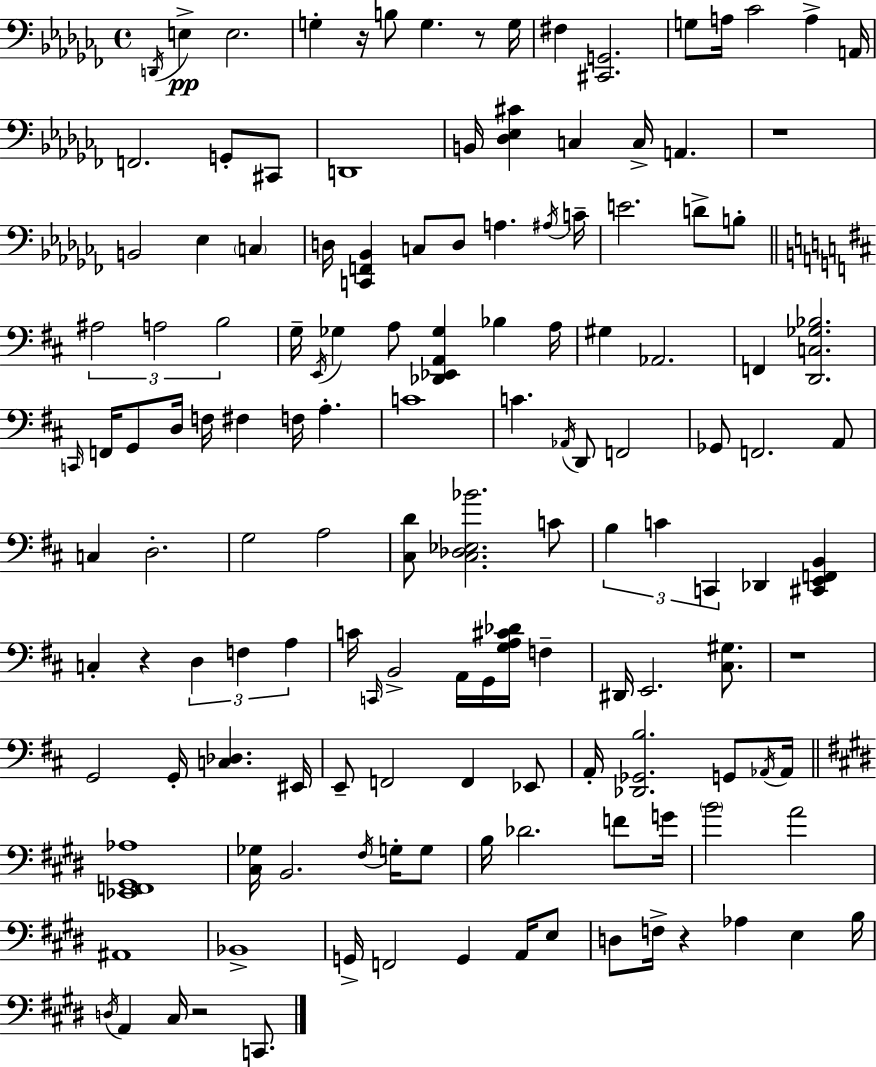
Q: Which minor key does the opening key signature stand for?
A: Ab minor